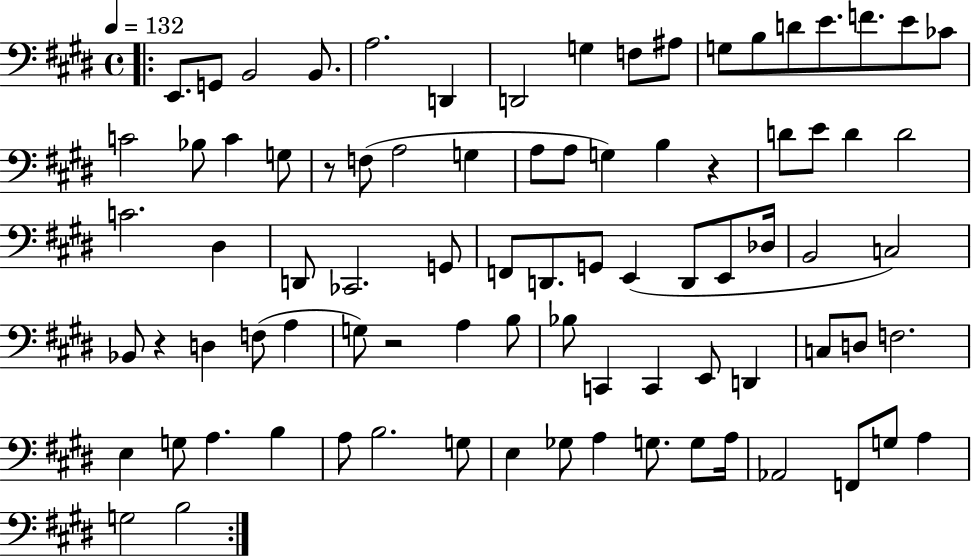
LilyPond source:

{
  \clef bass
  \time 4/4
  \defaultTimeSignature
  \key e \major
  \tempo 4 = 132
  \repeat volta 2 { \bar ".|:" e,8. g,8 b,2 b,8. | a2. d,4 | d,2 g4 f8 ais8 | g8 b8 d'8 e'8. f'8. e'8 ces'8 | \break c'2 bes8 c'4 g8 | r8 f8( a2 g4 | a8 a8 g4) b4 r4 | d'8 e'8 d'4 d'2 | \break c'2. dis4 | d,8 ces,2. g,8 | f,8 d,8. g,8 e,4( d,8 e,8 des16 | b,2 c2) | \break bes,8 r4 d4 f8( a4 | g8) r2 a4 b8 | bes8 c,4 c,4 e,8 d,4 | c8 d8 f2. | \break e4 g8 a4. b4 | a8 b2. g8 | e4 ges8 a4 g8. g8 a16 | aes,2 f,8 g8 a4 | \break g2 b2 | }
}